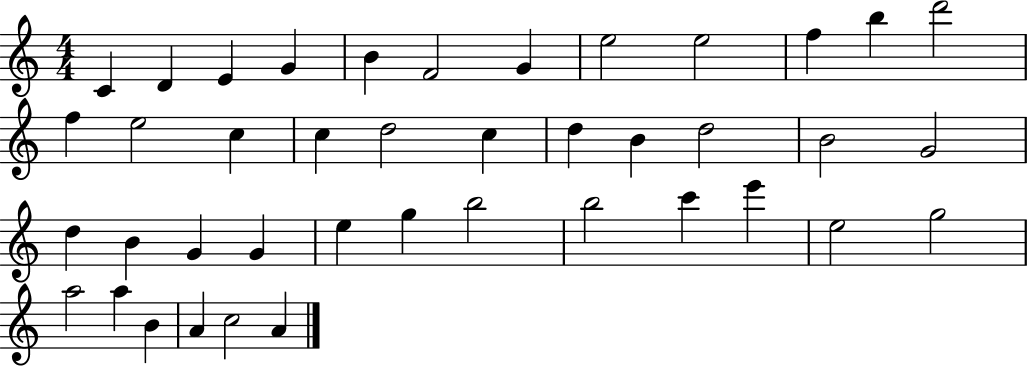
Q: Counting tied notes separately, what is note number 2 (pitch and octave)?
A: D4